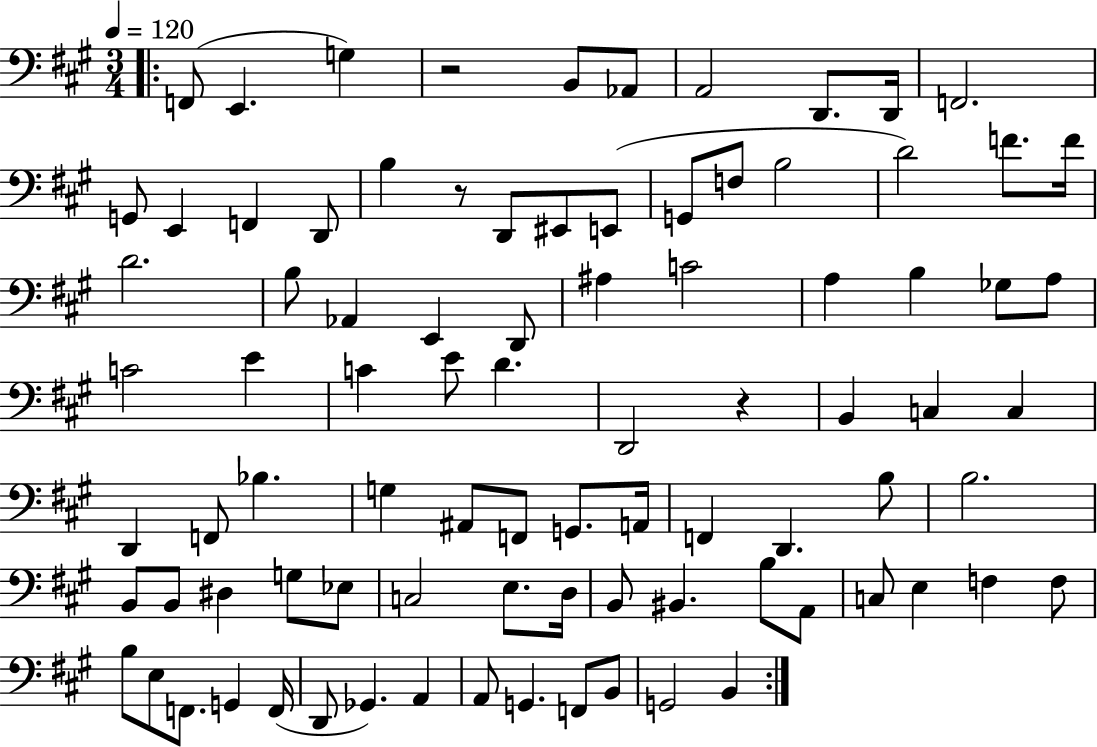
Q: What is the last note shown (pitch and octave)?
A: B2